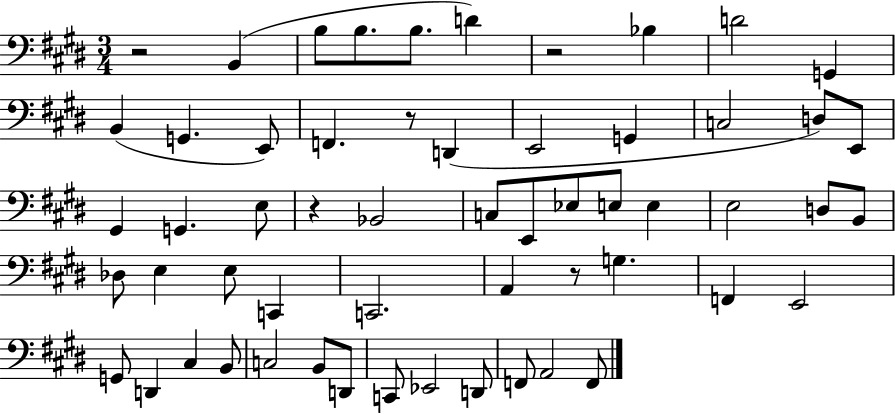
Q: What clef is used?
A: bass